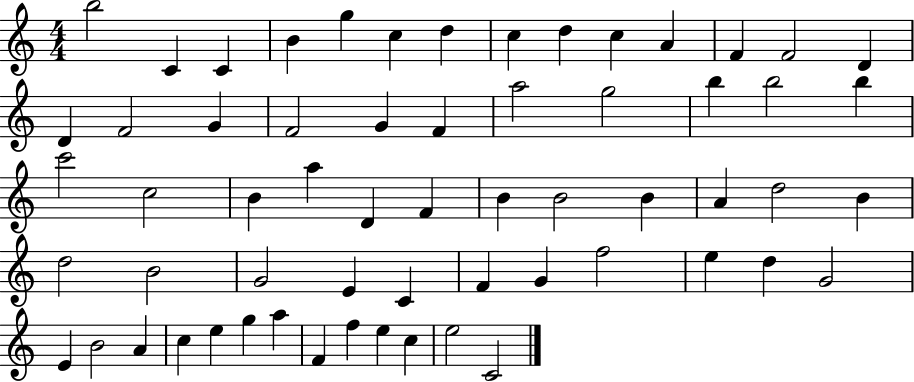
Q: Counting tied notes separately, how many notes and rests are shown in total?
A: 61